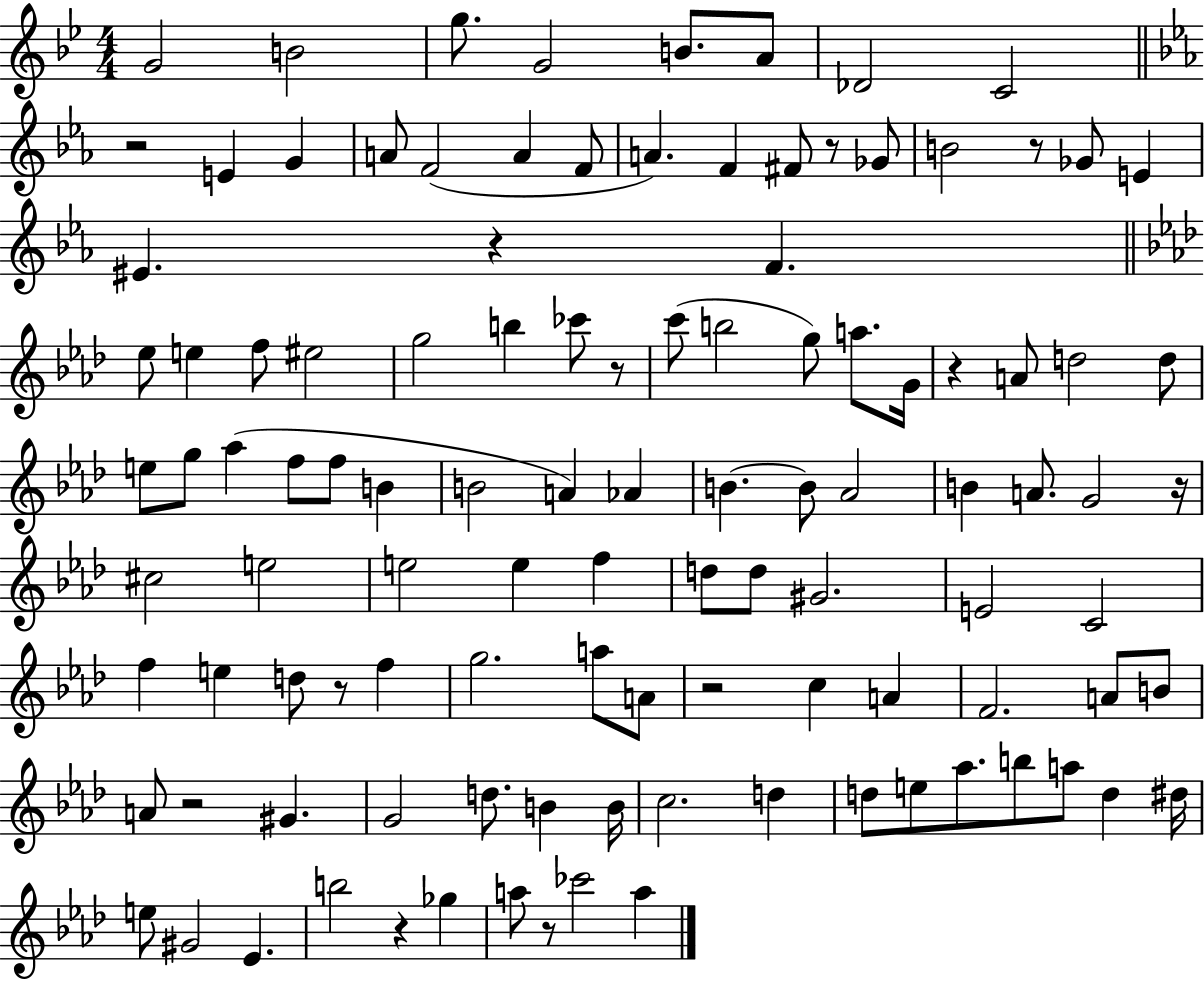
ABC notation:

X:1
T:
M:4/4
L:1/8
K:Bb
G4 =B4 | g3/2 G4 =B3/2 A | _D4 C4 ||
K:Eb
z4 =E2 G2 | =A (F4 =A2 F | =A3) F2 ^F z _G | =B4 z _G =E2 |
^E3 z2 F3 ||
K:Ab
e =e2 f ^e4 | g4 =b2 _c' z | (c' =b4 g) =a3/2 G/2 | z2 =A =d4 =d |
=e g (a2 f f =B2 | =B4 =A2) _A2 | =B3- =B A4 | =B2 =A3/2 G4 z/2 |
^c4 =e4 | =e4 =e2 f2 | =d =d ^G6 | =E4 C4 |
f2 =e2 =d z f2 | g6 =a =A | z4 c2 =A2 | F6 =A =B |
=A z4 ^G3 | G4 =d3/2 =B2 =B/2 | c6 =d2 | =d =e a3/2 =b =a =d2 ^d/2 |
=e ^G4 _E3 | =b4 z2 _g2 | =a z _c'4 =a2 |]